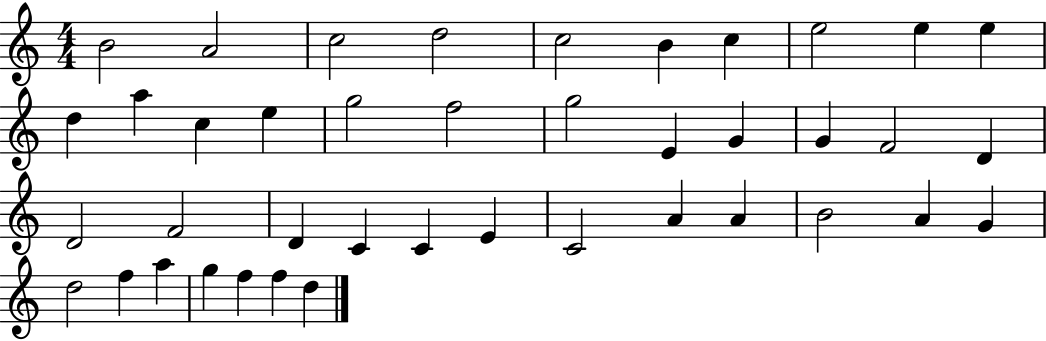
B4/h A4/h C5/h D5/h C5/h B4/q C5/q E5/h E5/q E5/q D5/q A5/q C5/q E5/q G5/h F5/h G5/h E4/q G4/q G4/q F4/h D4/q D4/h F4/h D4/q C4/q C4/q E4/q C4/h A4/q A4/q B4/h A4/q G4/q D5/h F5/q A5/q G5/q F5/q F5/q D5/q